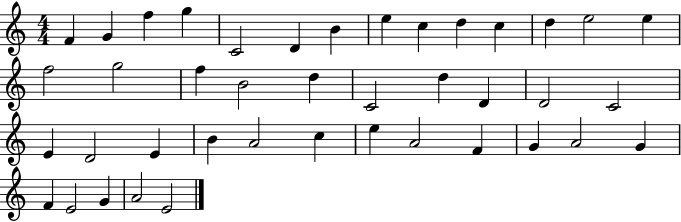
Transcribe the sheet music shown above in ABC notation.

X:1
T:
M:4/4
L:1/8
K:C
F2 G2 f2 g2 | C4 D2 B2 | e2 c2 d2 c2 | d2 e4 e2 |
f4 g4 | f2 B4 d2 | C4 d2 D2 | D4 C4 |
E2 D4 E2 | B2 A4 c2 | e2 A4 F2 | G2 A4 G2 |
F2 E4 G2 | A4 E4 |]